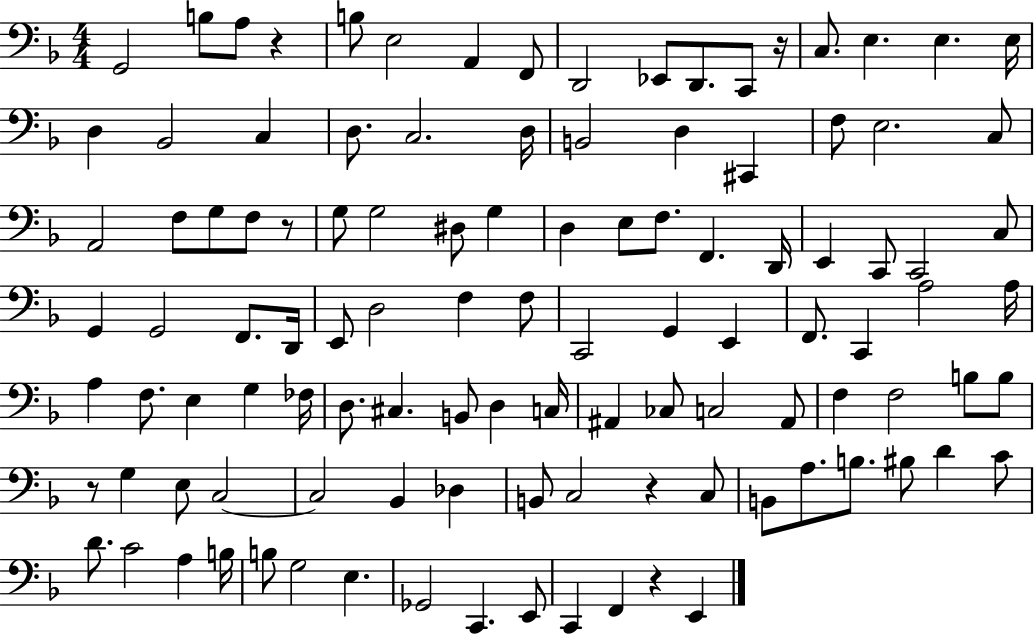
G2/h B3/e A3/e R/q B3/e E3/h A2/q F2/e D2/h Eb2/e D2/e. C2/e R/s C3/e. E3/q. E3/q. E3/s D3/q Bb2/h C3/q D3/e. C3/h. D3/s B2/h D3/q C#2/q F3/e E3/h. C3/e A2/h F3/e G3/e F3/e R/e G3/e G3/h D#3/e G3/q D3/q E3/e F3/e. F2/q. D2/s E2/q C2/e C2/h C3/e G2/q G2/h F2/e. D2/s E2/e D3/h F3/q F3/e C2/h G2/q E2/q F2/e. C2/q A3/h A3/s A3/q F3/e. E3/q G3/q Fb3/s D3/e. C#3/q. B2/e D3/q C3/s A#2/q Cb3/e C3/h A#2/e F3/q F3/h B3/e B3/e R/e G3/q E3/e C3/h C3/h Bb2/q Db3/q B2/e C3/h R/q C3/e B2/e A3/e. B3/e. B#3/e D4/q C4/e D4/e. C4/h A3/q B3/s B3/e G3/h E3/q. Gb2/h C2/q. E2/e C2/q F2/q R/q E2/q